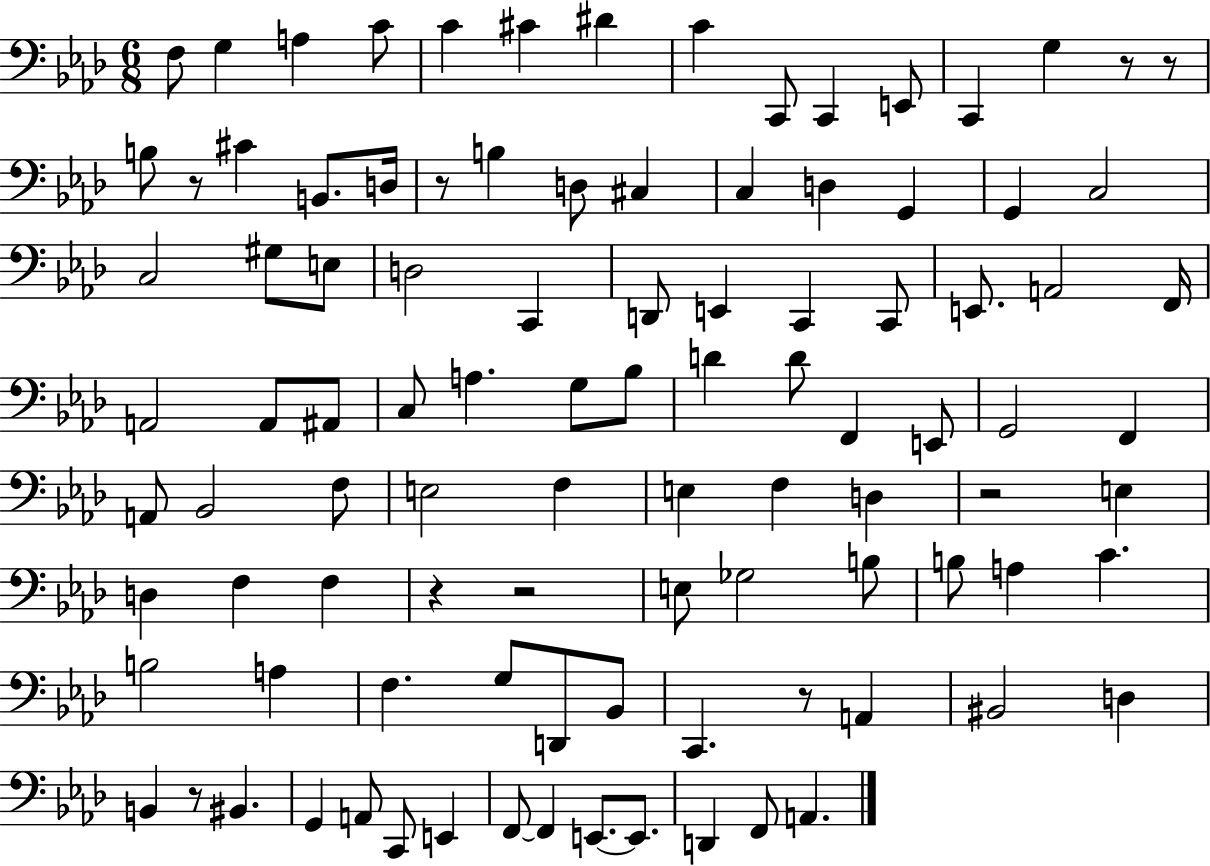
{
  \clef bass
  \numericTimeSignature
  \time 6/8
  \key aes \major
  f8 g4 a4 c'8 | c'4 cis'4 dis'4 | c'4 c,8 c,4 e,8 | c,4 g4 r8 r8 | \break b8 r8 cis'4 b,8. d16 | r8 b4 d8 cis4 | c4 d4 g,4 | g,4 c2 | \break c2 gis8 e8 | d2 c,4 | d,8 e,4 c,4 c,8 | e,8. a,2 f,16 | \break a,2 a,8 ais,8 | c8 a4. g8 bes8 | d'4 d'8 f,4 e,8 | g,2 f,4 | \break a,8 bes,2 f8 | e2 f4 | e4 f4 d4 | r2 e4 | \break d4 f4 f4 | r4 r2 | e8 ges2 b8 | b8 a4 c'4. | \break b2 a4 | f4. g8 d,8 bes,8 | c,4. r8 a,4 | bis,2 d4 | \break b,4 r8 bis,4. | g,4 a,8 c,8 e,4 | f,8~ f,4 e,8.~ e,8. | d,4 f,8 a,4. | \break \bar "|."
}